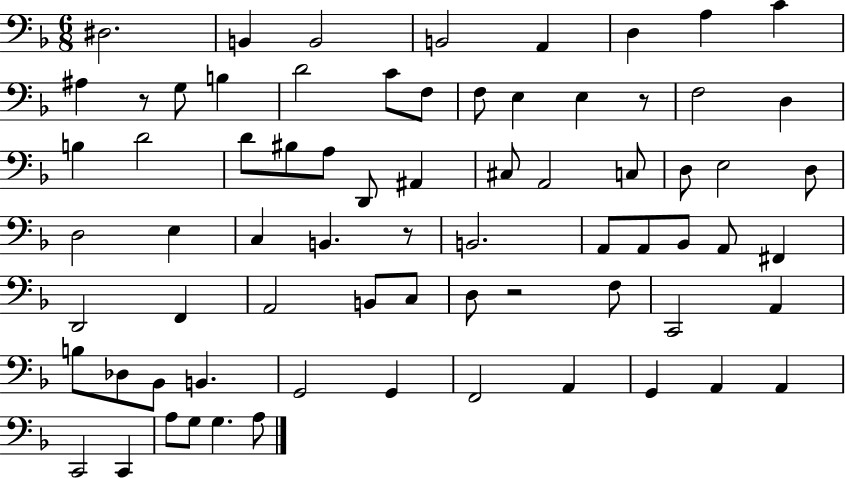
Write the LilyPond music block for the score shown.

{
  \clef bass
  \numericTimeSignature
  \time 6/8
  \key f \major
  dis2. | b,4 b,2 | b,2 a,4 | d4 a4 c'4 | \break ais4 r8 g8 b4 | d'2 c'8 f8 | f8 e4 e4 r8 | f2 d4 | \break b4 d'2 | d'8 bis8 a8 d,8 ais,4 | cis8 a,2 c8 | d8 e2 d8 | \break d2 e4 | c4 b,4. r8 | b,2. | a,8 a,8 bes,8 a,8 fis,4 | \break d,2 f,4 | a,2 b,8 c8 | d8 r2 f8 | c,2 a,4 | \break b8 des8 bes,8 b,4. | g,2 g,4 | f,2 a,4 | g,4 a,4 a,4 | \break c,2 c,4 | a8 g8 g4. a8 | \bar "|."
}